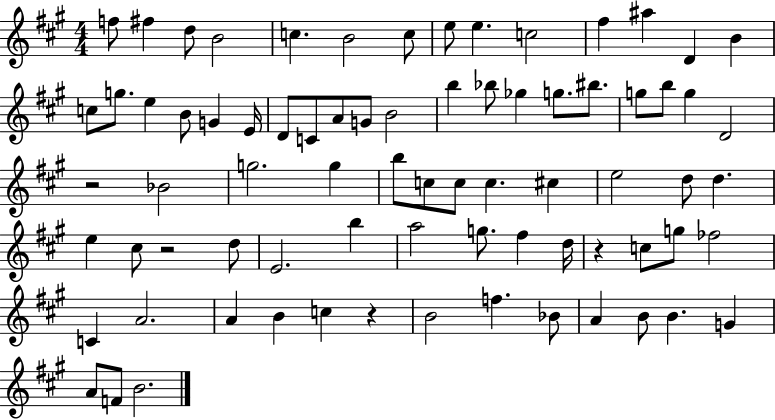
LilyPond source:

{
  \clef treble
  \numericTimeSignature
  \time 4/4
  \key a \major
  f''8 fis''4 d''8 b'2 | c''4. b'2 c''8 | e''8 e''4. c''2 | fis''4 ais''4 d'4 b'4 | \break c''8 g''8. e''4 b'8 g'4 e'16 | d'8 c'8 a'8 g'8 b'2 | b''4 bes''8 ges''4 g''8. bis''8. | g''8 b''8 g''4 d'2 | \break r2 bes'2 | g''2. g''4 | b''8 c''8 c''8 c''4. cis''4 | e''2 d''8 d''4. | \break e''4 cis''8 r2 d''8 | e'2. b''4 | a''2 g''8. fis''4 d''16 | r4 c''8 g''8 fes''2 | \break c'4 a'2. | a'4 b'4 c''4 r4 | b'2 f''4. bes'8 | a'4 b'8 b'4. g'4 | \break a'8 f'8 b'2. | \bar "|."
}